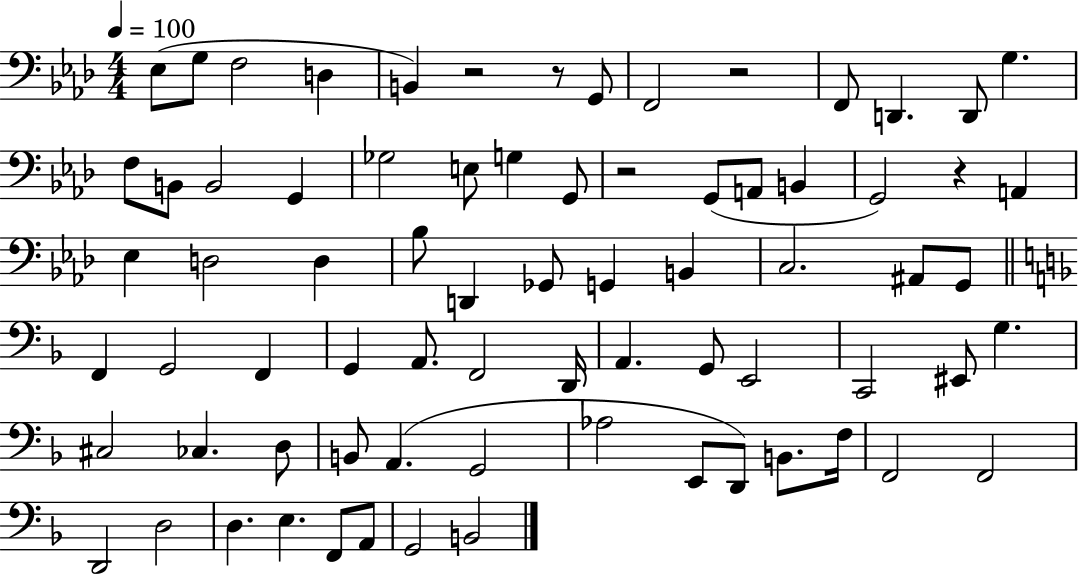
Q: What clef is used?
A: bass